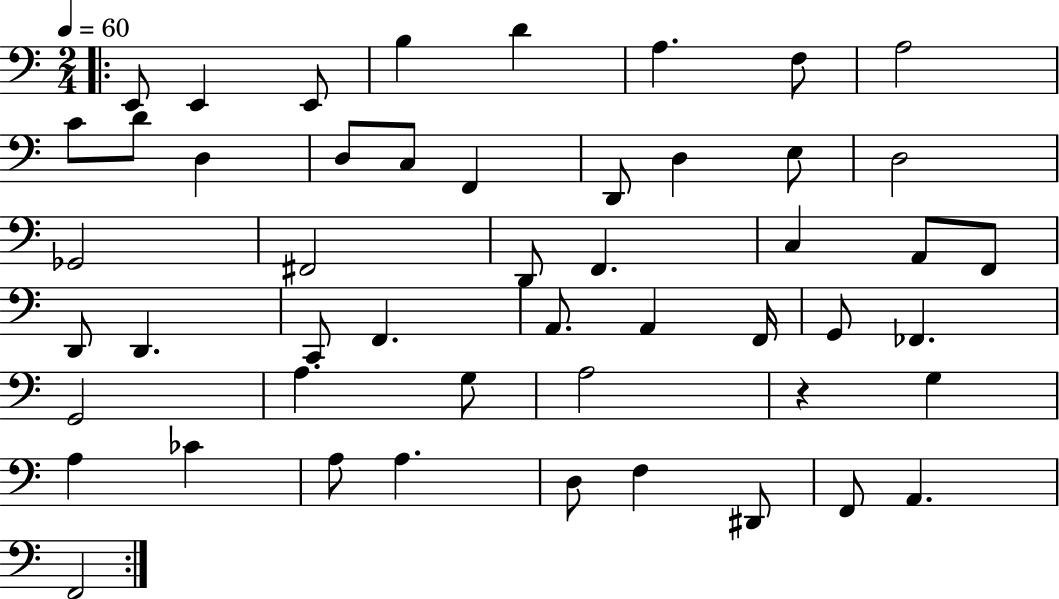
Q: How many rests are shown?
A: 1